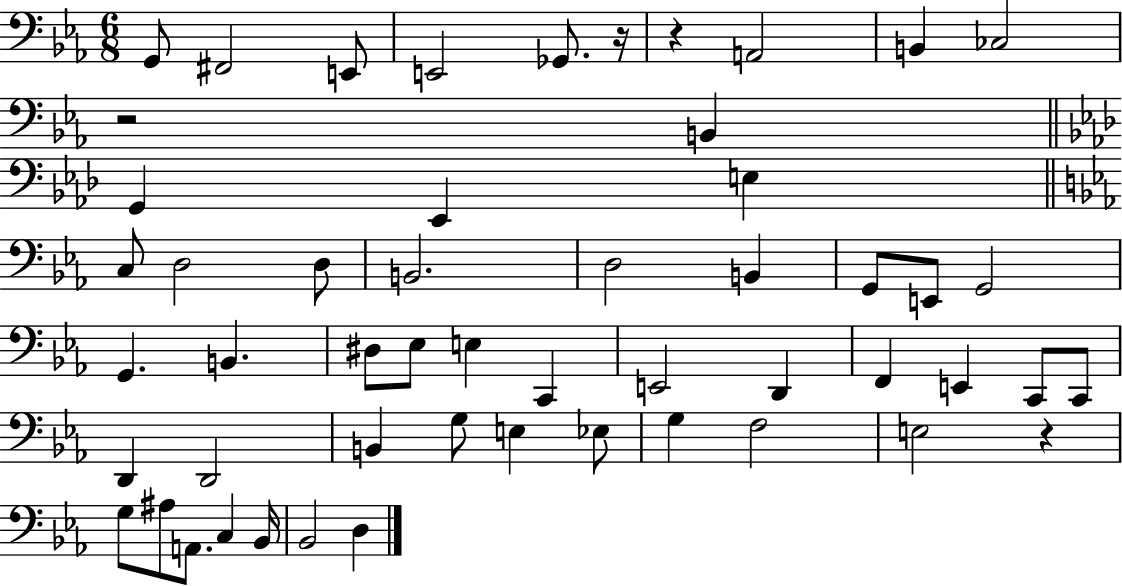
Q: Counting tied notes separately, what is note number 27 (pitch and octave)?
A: C2